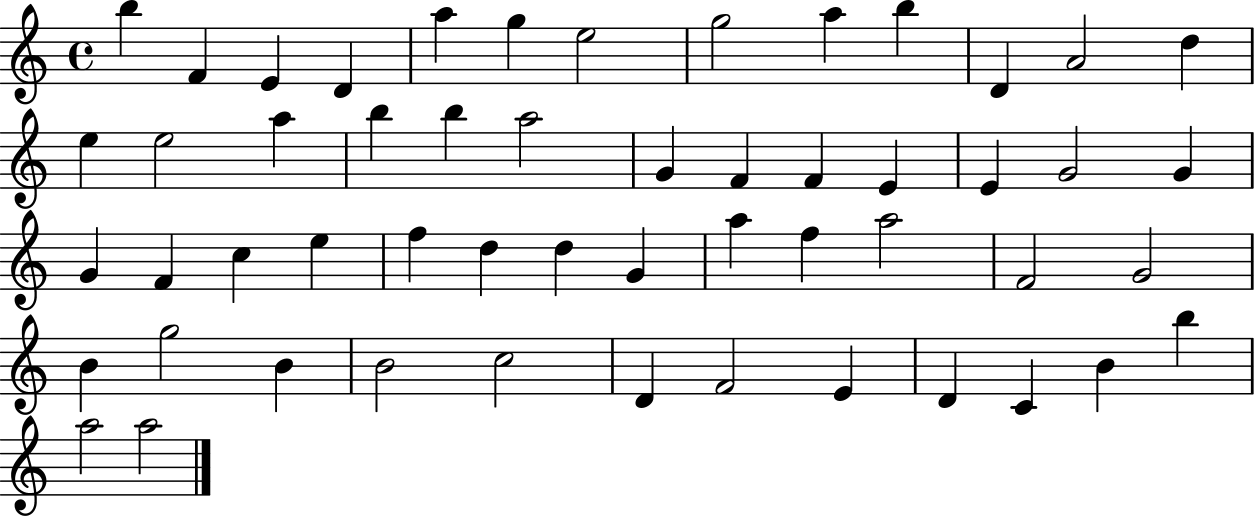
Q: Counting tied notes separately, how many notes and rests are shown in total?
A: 53